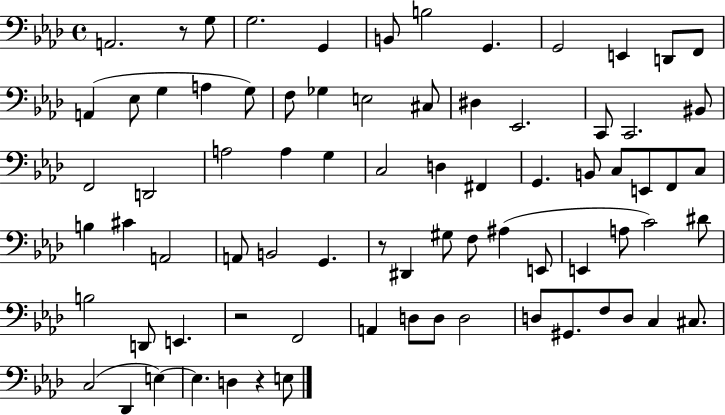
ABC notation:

X:1
T:
M:C
L:1/8
K:Ab clef=bass
=A,,6 z G, | G,6 G,,2 | =B,, =B,4 G,,3 | G,,4 =E,,2 =D,, F,, |
(=A,,2 E, G,2 =A,2 G,) | F, _G,2 =E,4 ^C, | ^D,2 E,,6 | C,, C,,6 ^B,, |
F,,4 =D,,4 | =A,4 =A,2 G,2 | C,4 =D,2 ^F,,2 | G,,3 =B,, C, =E,, F,, C, |
=B,2 ^C2 =A,,4 | =A,, =B,,4 G,,3 | z ^D,,2 ^G, F, (^A,2 =E,, | =E,,2 =A, C4) ^D |
=B,4 =D,, =E,,3 | z4 F,,4 | =A,,2 =D, =D, =D,4 | =D, ^G,,3/2 F, =D, C,2 ^C,3/2 |
(C,4 D,,2 =E,2-) | =E,3 =D,2 z2 =E, |]